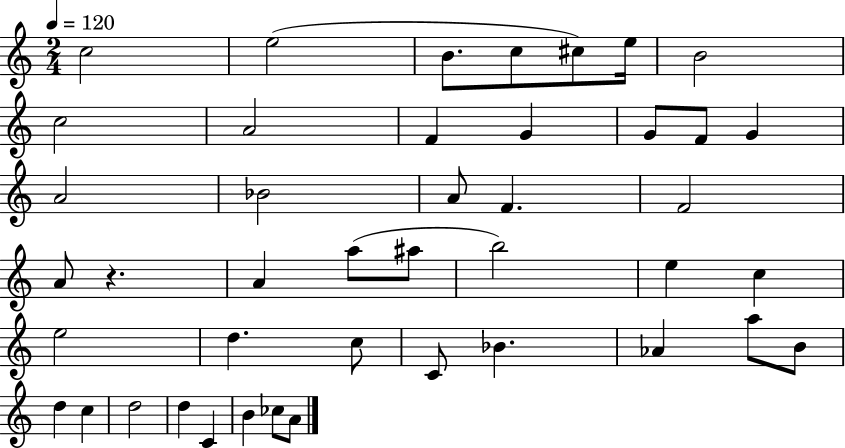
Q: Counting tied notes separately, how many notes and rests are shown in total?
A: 43